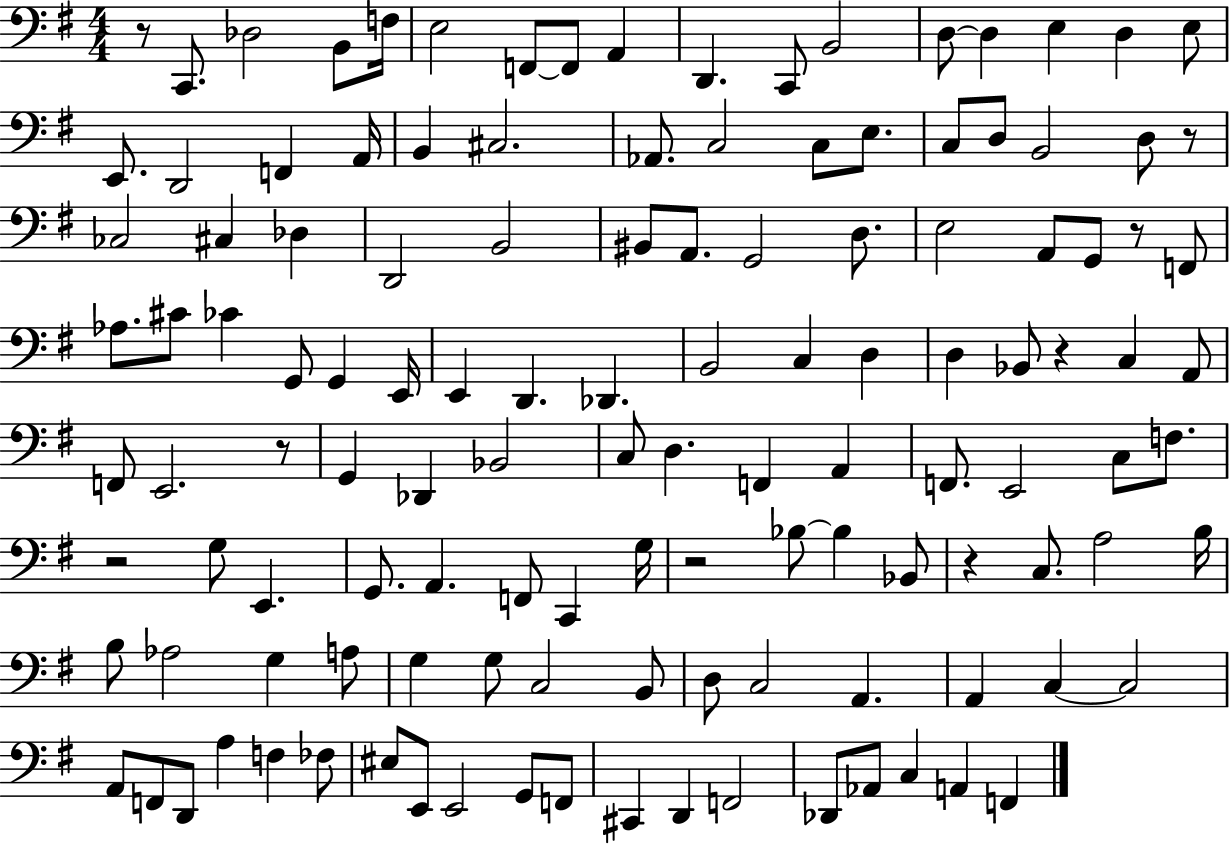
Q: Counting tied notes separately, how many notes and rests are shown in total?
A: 126